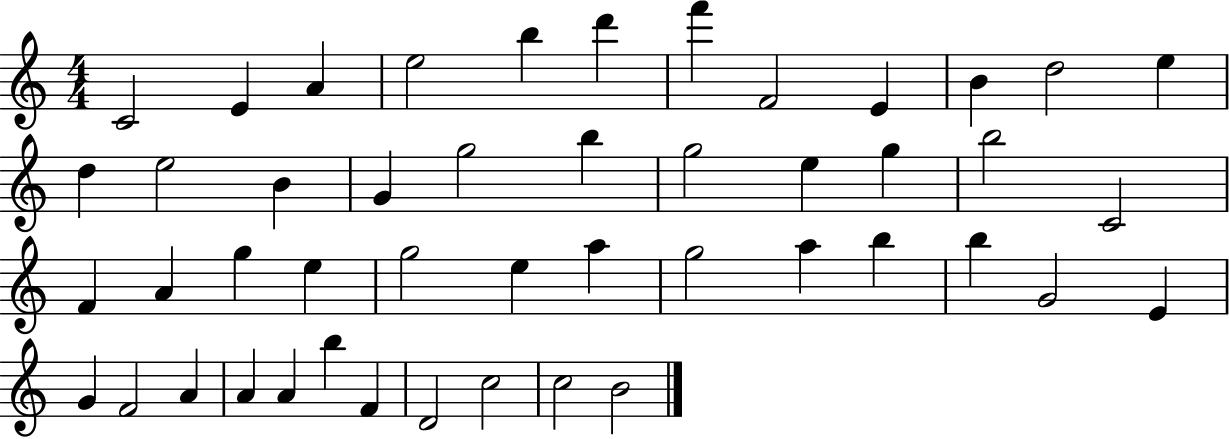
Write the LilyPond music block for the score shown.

{
  \clef treble
  \numericTimeSignature
  \time 4/4
  \key c \major
  c'2 e'4 a'4 | e''2 b''4 d'''4 | f'''4 f'2 e'4 | b'4 d''2 e''4 | \break d''4 e''2 b'4 | g'4 g''2 b''4 | g''2 e''4 g''4 | b''2 c'2 | \break f'4 a'4 g''4 e''4 | g''2 e''4 a''4 | g''2 a''4 b''4 | b''4 g'2 e'4 | \break g'4 f'2 a'4 | a'4 a'4 b''4 f'4 | d'2 c''2 | c''2 b'2 | \break \bar "|."
}